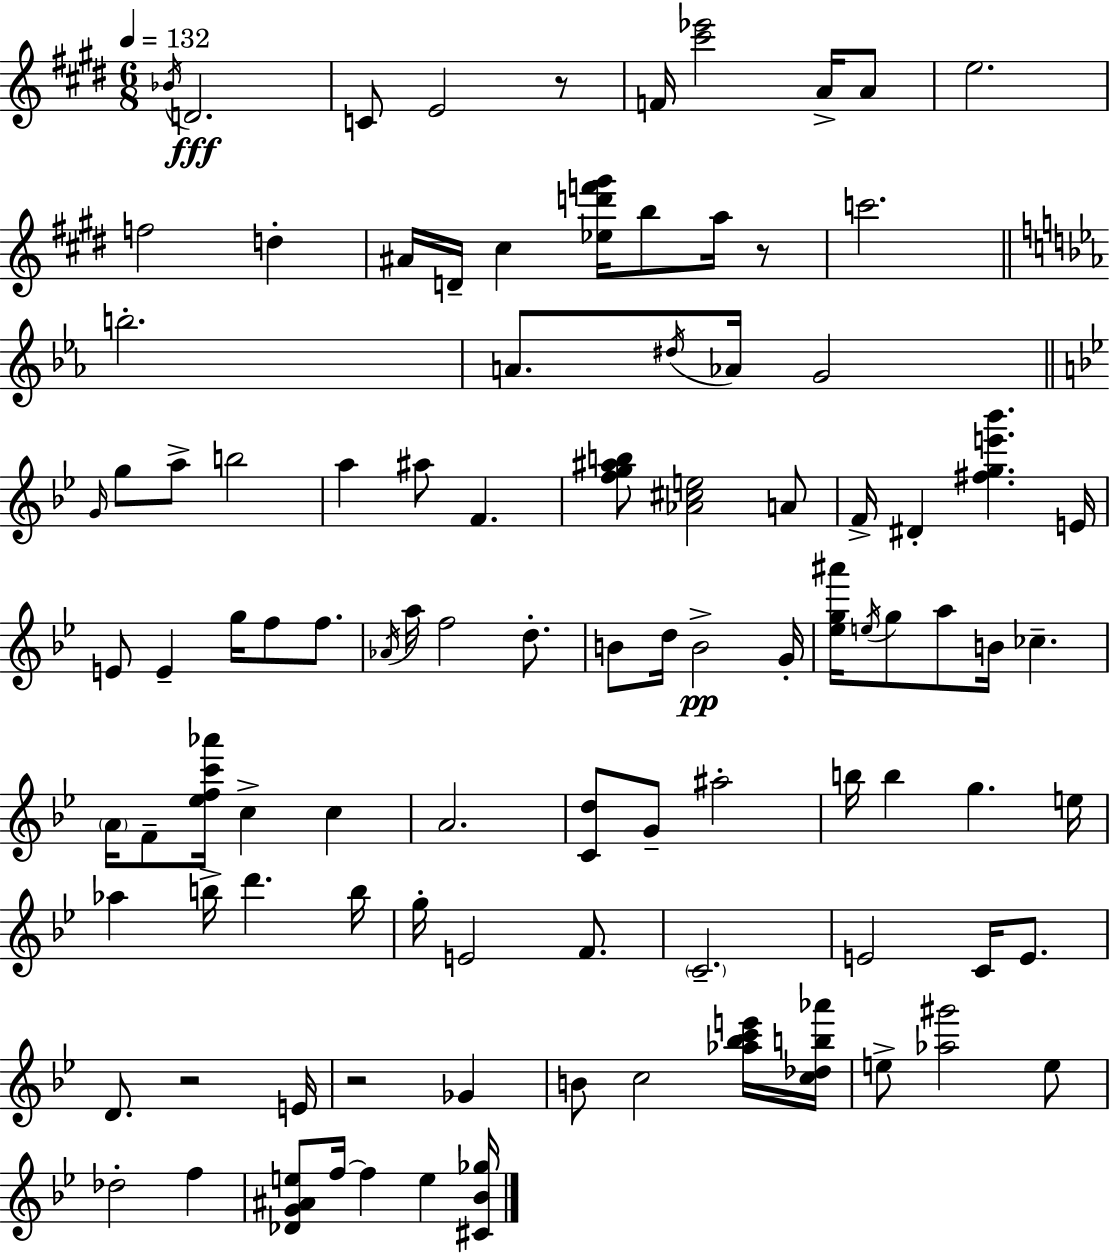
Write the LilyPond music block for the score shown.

{
  \clef treble
  \numericTimeSignature
  \time 6/8
  \key e \major
  \tempo 4 = 132
  \acciaccatura { bes'16 }\fff d'2. | c'8 e'2 r8 | f'16 <cis''' ees'''>2 a'16-> a'8 | e''2. | \break f''2 d''4-. | ais'16 d'16-- cis''4 <ees'' d''' f''' gis'''>16 b''8 a''16 r8 | c'''2. | \bar "||" \break \key ees \major b''2.-. | a'8. \acciaccatura { dis''16 } aes'16 g'2 | \bar "||" \break \key bes \major \grace { g'16 } g''8 a''8-> b''2 | a''4 ais''8 f'4. | <f'' g'' ais'' b''>8 <aes' cis'' e''>2 a'8 | f'16-> dis'4-. <fis'' g'' e''' bes'''>4. e'16 | \break e'8 e'4-- g''16 f''8 f''8. | \acciaccatura { aes'16 } a''16 f''2 d''8.-. | b'8 d''16 b'2->\pp g'16-. | <ees'' g'' ais'''>16 \acciaccatura { e''16 } g''8 a''8 b'16 ces''4.-- | \break \parenthesize a'16 f'8-- <ees'' f'' c''' aes'''>16 c''4-> c''4 | a'2. | <c' d''>8 g'8-- ais''2-. | b''16 b''4 g''4. e''16 | \break aes''4 b''16-> d'''4. b''16 | g''16-. e'2 f'8. | \parenthesize c'2.-- | e'2 c'16 e'8. | \break d'8. r2 e'16 | r2 ges'4 | b'8 c''2 <aes'' bes'' c''' e'''>16 <c'' des'' b'' aes'''>16 | e''8-> <aes'' gis'''>2 e''8 | \break des''2-. f''4 | <des' g' ais' e''>8 f''16~ f''4 e''4 <cis' bes' ges''>16 | \bar "|."
}